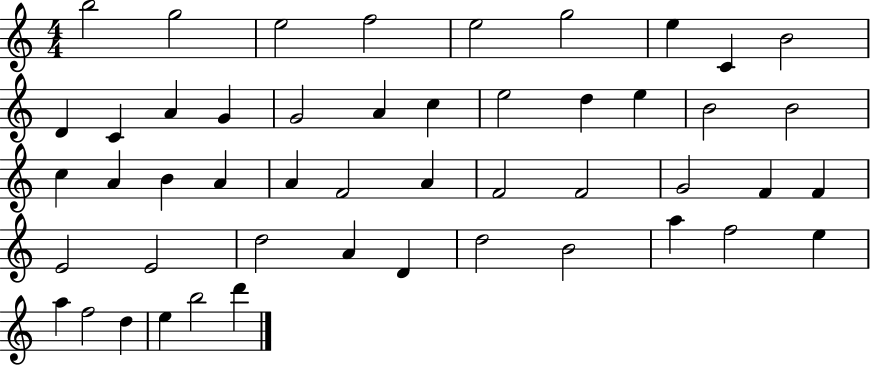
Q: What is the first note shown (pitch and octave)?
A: B5